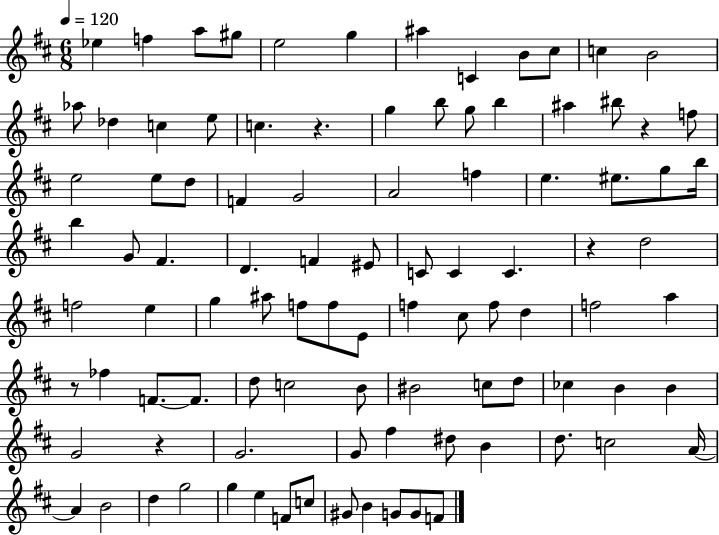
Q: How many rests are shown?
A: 5